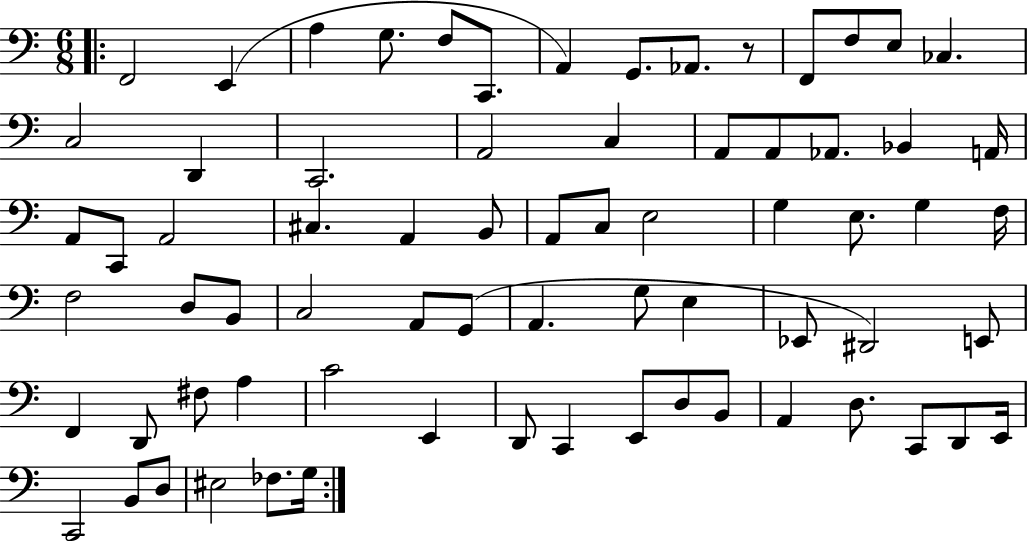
F2/h E2/q A3/q G3/e. F3/e C2/e. A2/q G2/e. Ab2/e. R/e F2/e F3/e E3/e Cb3/q. C3/h D2/q C2/h. A2/h C3/q A2/e A2/e Ab2/e. Bb2/q A2/s A2/e C2/e A2/h C#3/q. A2/q B2/e A2/e C3/e E3/h G3/q E3/e. G3/q F3/s F3/h D3/e B2/e C3/h A2/e G2/e A2/q. G3/e E3/q Eb2/e D#2/h E2/e F2/q D2/e F#3/e A3/q C4/h E2/q D2/e C2/q E2/e D3/e B2/e A2/q D3/e. C2/e D2/e E2/s C2/h B2/e D3/e E#3/h Fb3/e. G3/s